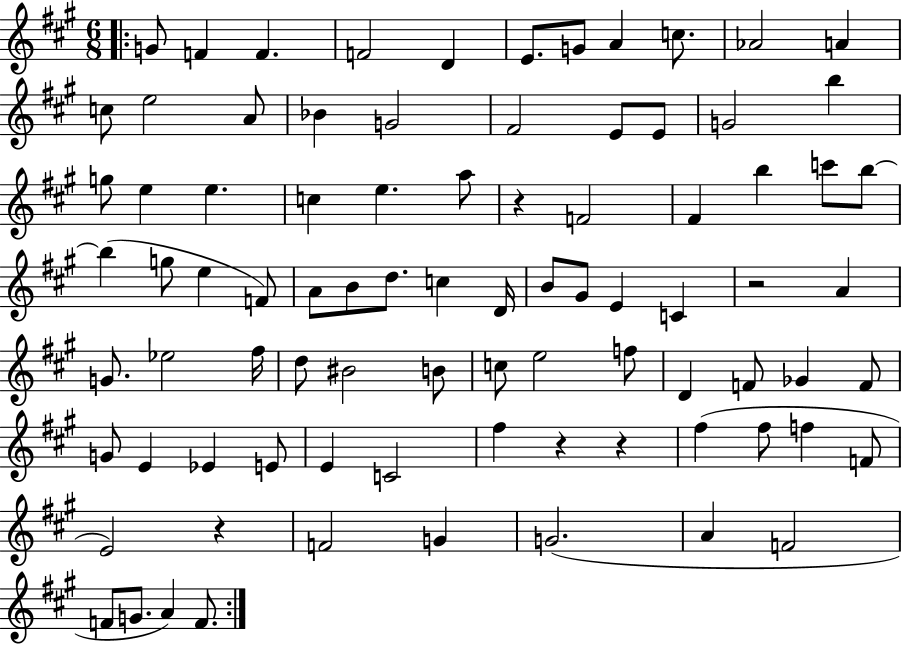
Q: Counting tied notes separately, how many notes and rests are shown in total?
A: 85